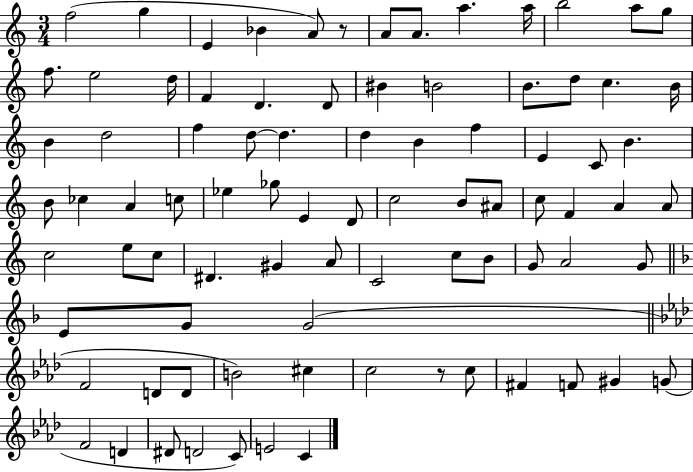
{
  \clef treble
  \numericTimeSignature
  \time 3/4
  \key c \major
  f''2( g''4 | e'4 bes'4 a'8) r8 | a'8 a'8. a''4. a''16 | b''2 a''8 g''8 | \break f''8. e''2 d''16 | f'4 d'4. d'8 | bis'4 b'2 | b'8. d''8 c''4. b'16 | \break b'4 d''2 | f''4 d''8~ d''4. | d''4 b'4 f''4 | e'4 c'8 b'4. | \break b'8 ces''4 a'4 c''8 | ees''4 ges''8 e'4 d'8 | c''2 b'8 ais'8 | c''8 f'4 a'4 a'8 | \break c''2 e''8 c''8 | dis'4. gis'4 a'8 | c'2 c''8 b'8 | g'8 a'2 g'8 | \break \bar "||" \break \key f \major e'8 g'8 g'2( | \bar "||" \break \key aes \major f'2 d'8 d'8 | b'2) cis''4 | c''2 r8 c''8 | fis'4 f'8 gis'4 g'8( | \break f'2 d'4 | dis'8 d'2 c'8) | e'2 c'4 | \bar "|."
}